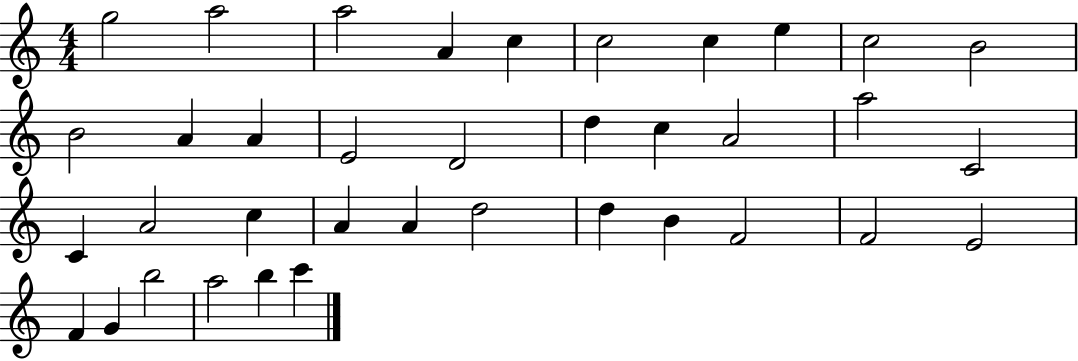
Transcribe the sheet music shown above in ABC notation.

X:1
T:
M:4/4
L:1/8
K:C
g4 a4 | a4 A2 c2 | c4 c2 e2 | c4 B4 |
B4 A2 A2 | E4 D4 | d2 c2 A4 | a4 C4 |
C2 A4 c2 | A2 A2 d4 | d2 B2 F4 | F4 E4 |
F2 G2 b4 | a4 b2 c'2 |]